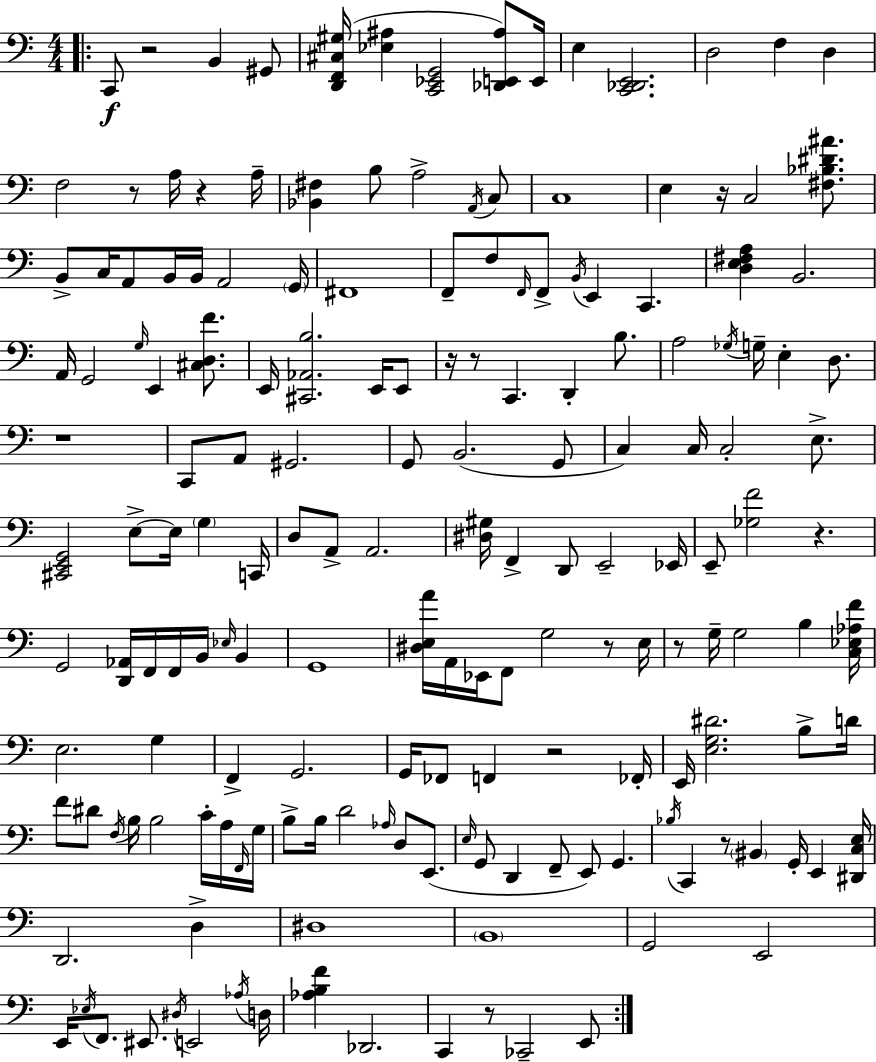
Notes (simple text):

C2/e R/h B2/q G#2/e [D2,F2,C#3,G#3]/s [Eb3,A#3]/q [C2,Eb2,G2]/h [Db2,E2,A#3]/e E2/s E3/q [C2,Db2,E2]/h. D3/h F3/q D3/q F3/h R/e A3/s R/q A3/s [Bb2,F#3]/q B3/e A3/h {A2/s} C3/e C3/w E3/q R/s C3/h [F#3,Bb3,D#4,A#4]/e. B2/e C3/s A2/e B2/s B2/s A2/h G2/s F#2/w F2/e F3/e {F2/s} F2/e {B2/s} E2/q C2/q. [D3,E3,F#3,A3]/q B2/h. A2/s G2/h {G3/s} E2/q [C#3,D3,F4]/e. E2/s [C#2,Ab2,B3]/h. E2/s E2/e R/s R/e C2/q. D2/q B3/e. A3/h {Gb3/s} G3/s E3/q D3/e. R/w C2/e A2/e G#2/h. G2/e B2/h. G2/e C3/q C3/s C3/h E3/e. [C#2,E2,G2]/h E3/e E3/s G3/q C2/s D3/e A2/e A2/h. [D#3,G#3]/s F2/q D2/e E2/h Eb2/s E2/e [Gb3,F4]/h R/q. G2/h [D2,Ab2]/s F2/s F2/s B2/s {Eb3/s} B2/q G2/w [D#3,E3,A4]/s A2/s Eb2/s F2/e G3/h R/e E3/s R/e G3/s G3/h B3/q [C3,Eb3,Ab3,F4]/s E3/h. G3/q F2/q G2/h. G2/s Fb2/e F2/q R/h Fb2/s E2/s [E3,G3,D#4]/h. B3/e D4/s F4/e D#4/e {F3/s} B3/s B3/h C4/s A3/s {F2/s} G3/s B3/e B3/s D4/h {Ab3/s} D3/e E2/e. {E3/s} G2/e D2/q F2/e E2/e G2/q. {Bb3/s} C2/q R/e B#2/q G2/s E2/q [D#2,C3,E3]/s D2/h. D3/q D#3/w B2/w G2/h E2/h E2/s {Eb3/s} F2/e. E#2/e. {D#3/s} E2/h {Ab3/s} D3/s [Ab3,B3,F4]/q Db2/h. C2/q R/e Cb2/h E2/e